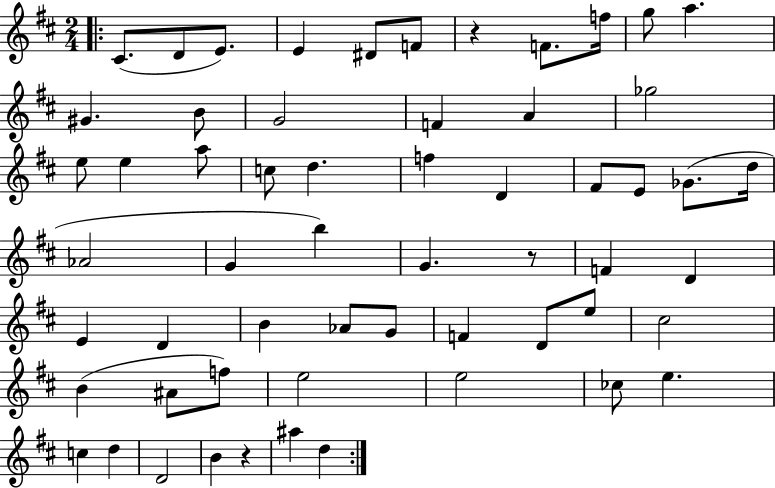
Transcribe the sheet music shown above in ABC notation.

X:1
T:
M:2/4
L:1/8
K:D
|: (C3/2 D E3/2) | E2 ^D =F | z2 =F3/2 =f/2 | g a3 |
^G3 B | G4 | =F2 A2 | _g4 |
e e2 a | =c d3 | =f2 D2 | F E (_G3/2 d/2 |
_A4 | G2 b2) | G3 z | =F2 D2 |
E2 D2 | B2 _A G | =F2 D e | c4 |
(B2 ^A =f) | e4 | e4 | _c e3 |
=c2 d2 | D4 | B2 z2 | ^a2 d2 :|